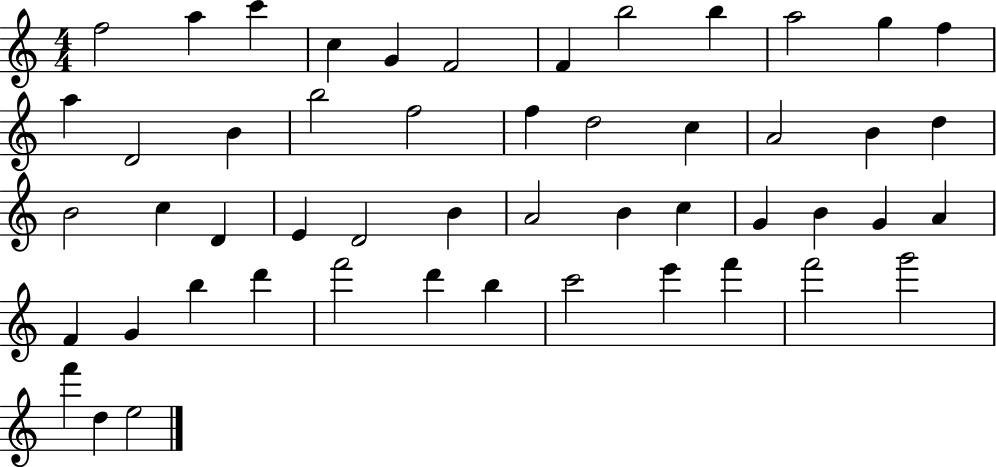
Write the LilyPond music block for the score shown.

{
  \clef treble
  \numericTimeSignature
  \time 4/4
  \key c \major
  f''2 a''4 c'''4 | c''4 g'4 f'2 | f'4 b''2 b''4 | a''2 g''4 f''4 | \break a''4 d'2 b'4 | b''2 f''2 | f''4 d''2 c''4 | a'2 b'4 d''4 | \break b'2 c''4 d'4 | e'4 d'2 b'4 | a'2 b'4 c''4 | g'4 b'4 g'4 a'4 | \break f'4 g'4 b''4 d'''4 | f'''2 d'''4 b''4 | c'''2 e'''4 f'''4 | f'''2 g'''2 | \break f'''4 d''4 e''2 | \bar "|."
}